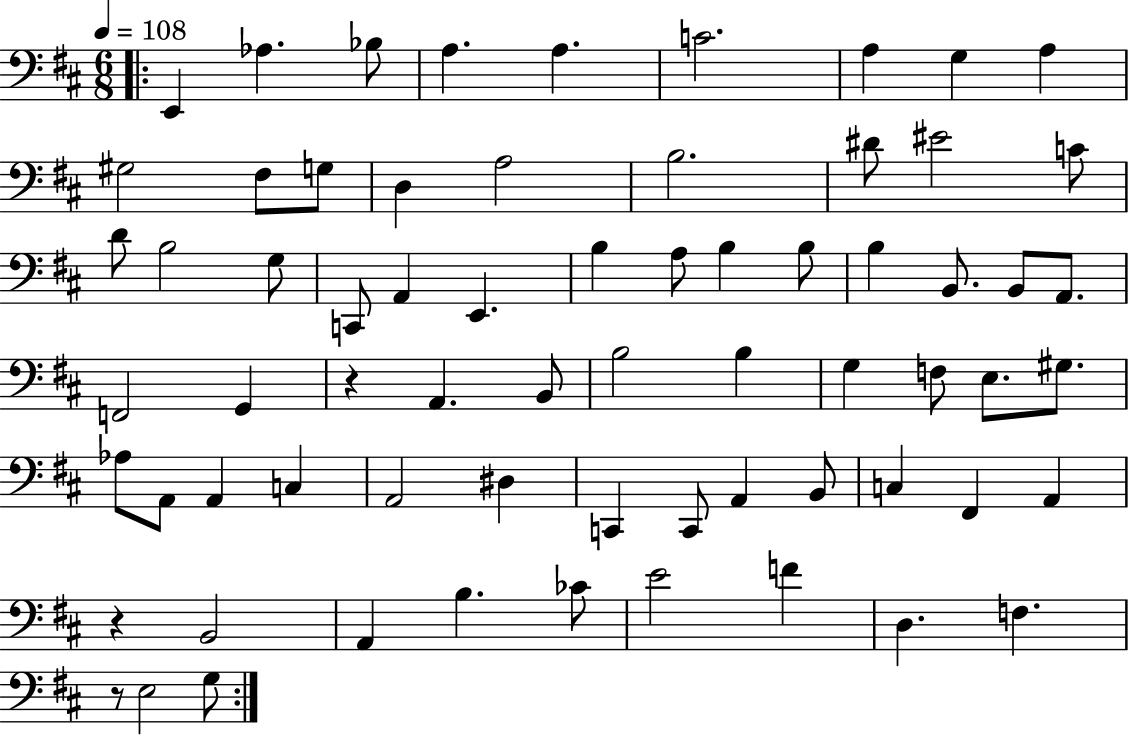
{
  \clef bass
  \numericTimeSignature
  \time 6/8
  \key d \major
  \tempo 4 = 108
  \repeat volta 2 { \bar ".|:" e,4 aes4. bes8 | a4. a4. | c'2. | a4 g4 a4 | \break gis2 fis8 g8 | d4 a2 | b2. | dis'8 eis'2 c'8 | \break d'8 b2 g8 | c,8 a,4 e,4. | b4 a8 b4 b8 | b4 b,8. b,8 a,8. | \break f,2 g,4 | r4 a,4. b,8 | b2 b4 | g4 f8 e8. gis8. | \break aes8 a,8 a,4 c4 | a,2 dis4 | c,4 c,8 a,4 b,8 | c4 fis,4 a,4 | \break r4 b,2 | a,4 b4. ces'8 | e'2 f'4 | d4. f4. | \break r8 e2 g8 | }
}